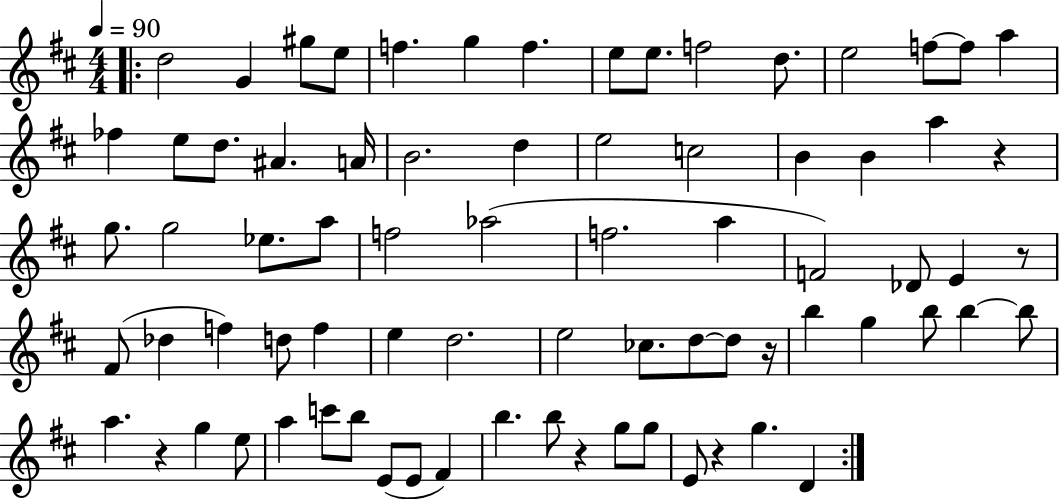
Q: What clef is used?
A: treble